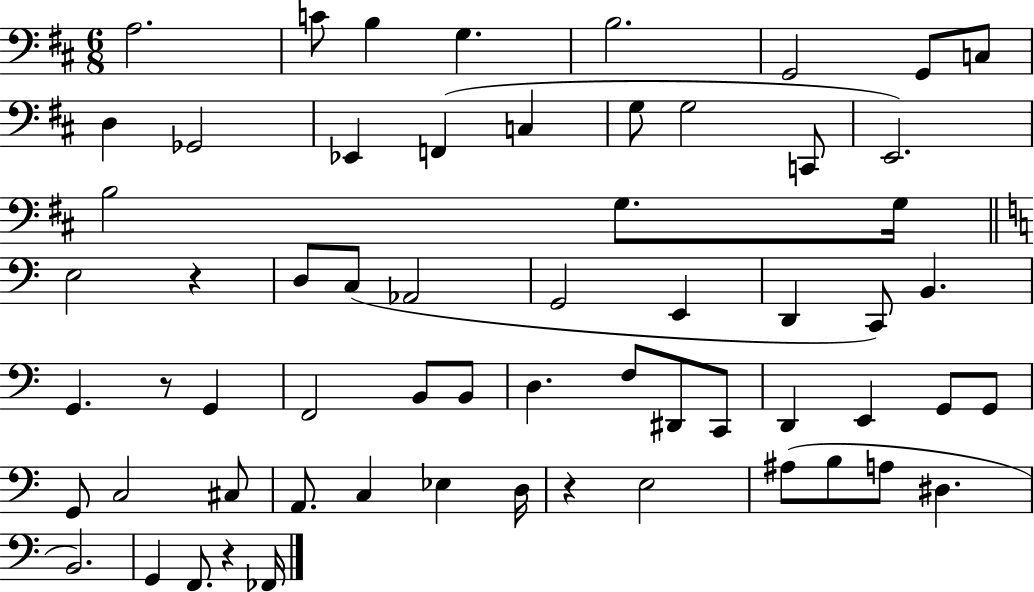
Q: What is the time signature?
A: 6/8